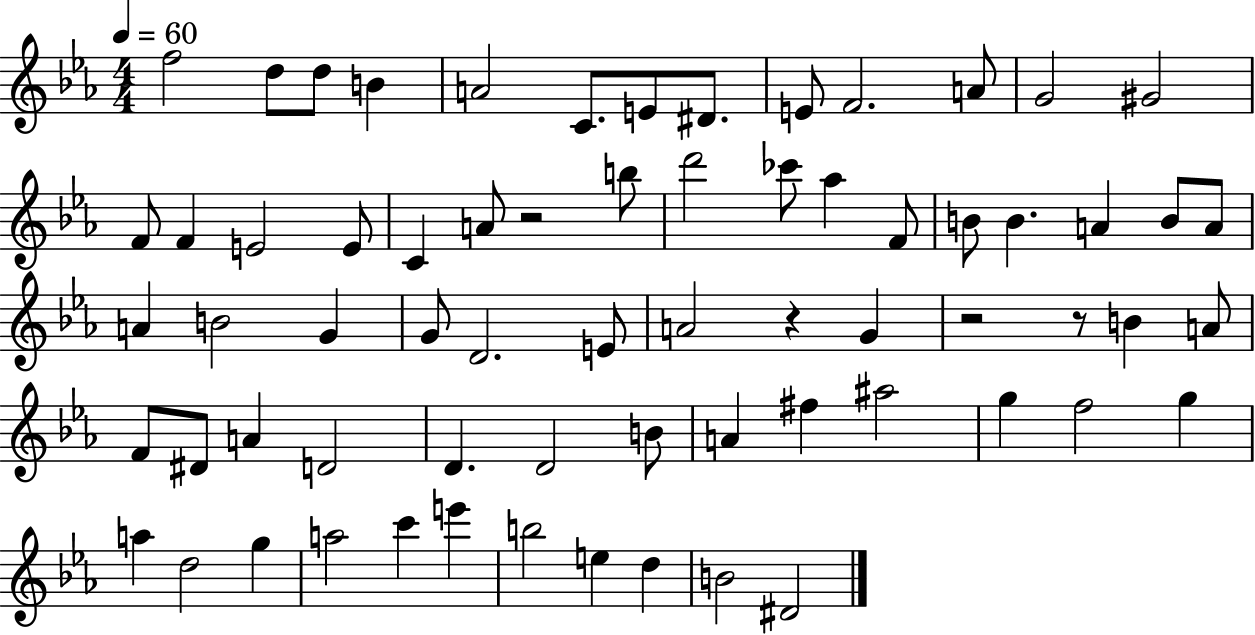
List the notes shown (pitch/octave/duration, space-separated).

F5/h D5/e D5/e B4/q A4/h C4/e. E4/e D#4/e. E4/e F4/h. A4/e G4/h G#4/h F4/e F4/q E4/h E4/e C4/q A4/e R/h B5/e D6/h Cb6/e Ab5/q F4/e B4/e B4/q. A4/q B4/e A4/e A4/q B4/h G4/q G4/e D4/h. E4/e A4/h R/q G4/q R/h R/e B4/q A4/e F4/e D#4/e A4/q D4/h D4/q. D4/h B4/e A4/q F#5/q A#5/h G5/q F5/h G5/q A5/q D5/h G5/q A5/h C6/q E6/q B5/h E5/q D5/q B4/h D#4/h